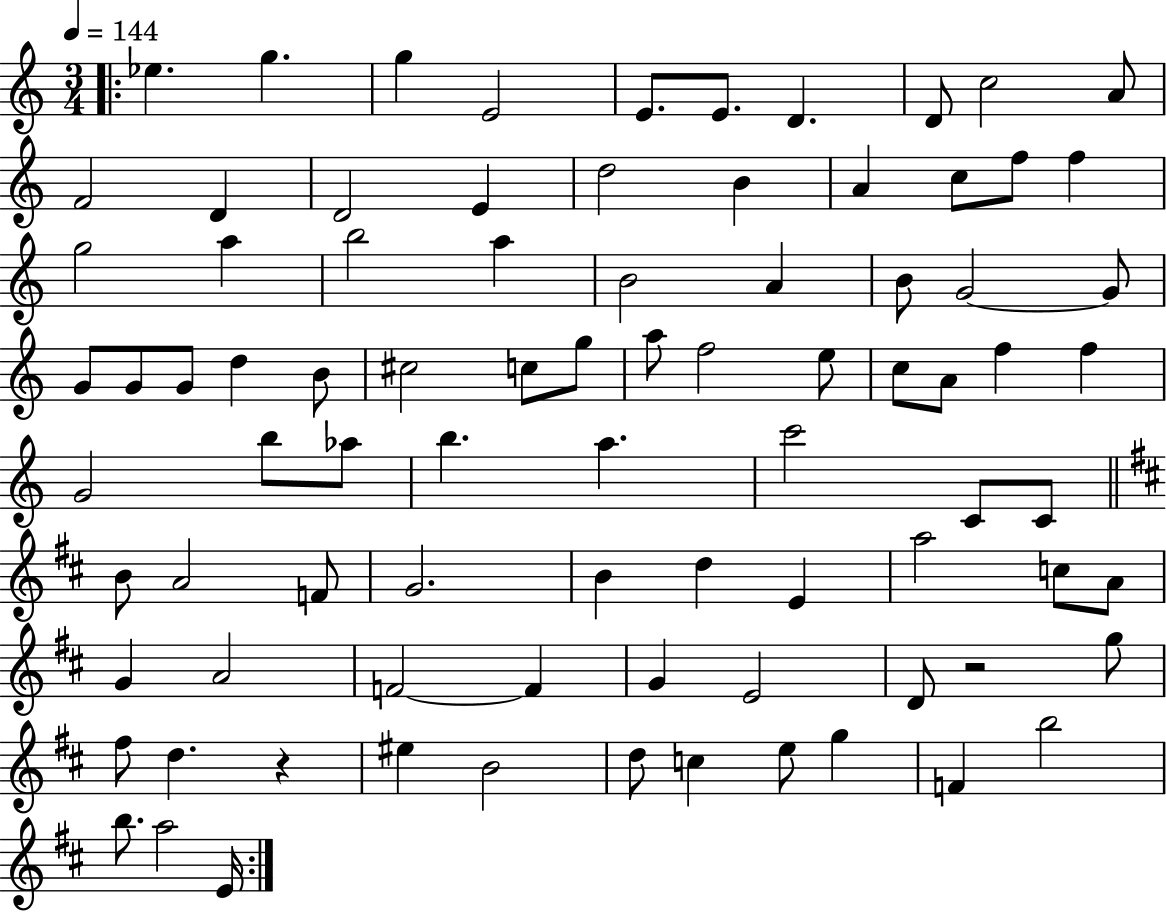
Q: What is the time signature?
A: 3/4